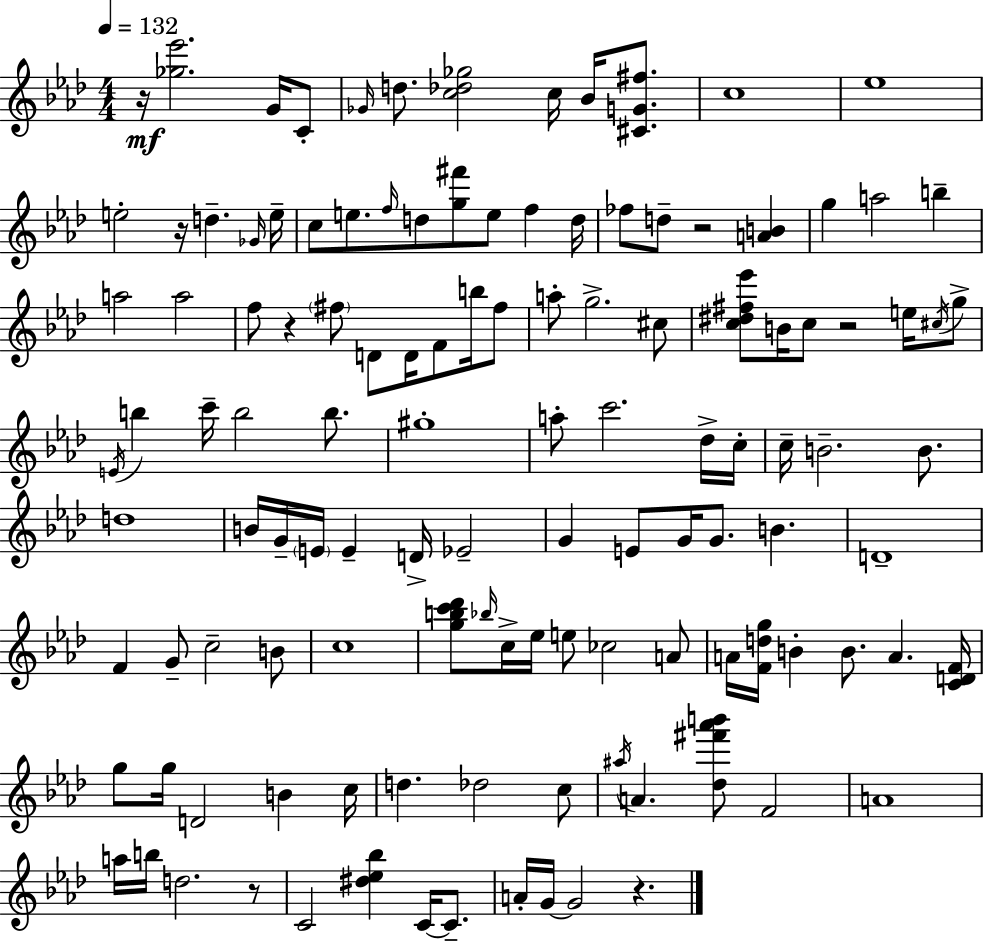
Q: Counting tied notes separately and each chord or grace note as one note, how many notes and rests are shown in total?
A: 121